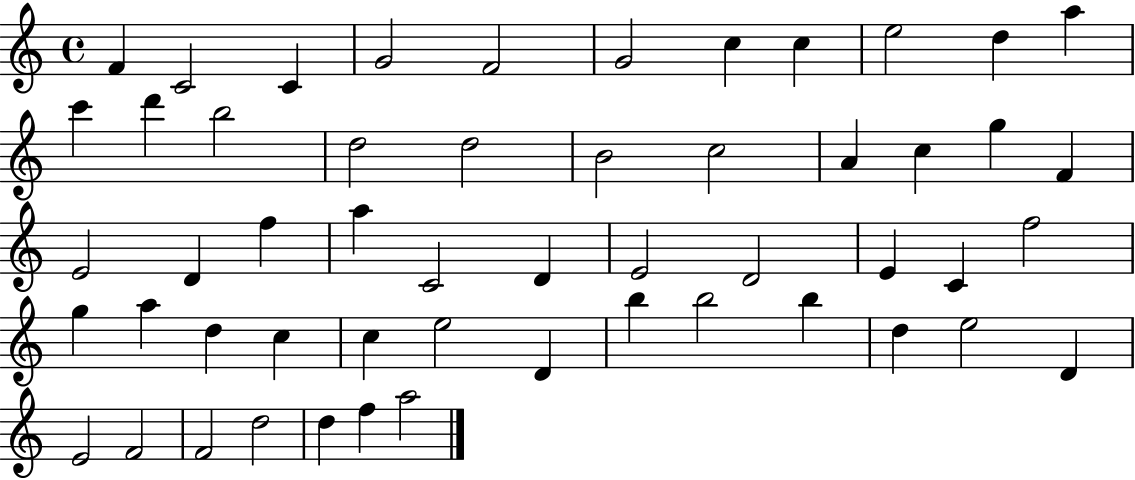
F4/q C4/h C4/q G4/h F4/h G4/h C5/q C5/q E5/h D5/q A5/q C6/q D6/q B5/h D5/h D5/h B4/h C5/h A4/q C5/q G5/q F4/q E4/h D4/q F5/q A5/q C4/h D4/q E4/h D4/h E4/q C4/q F5/h G5/q A5/q D5/q C5/q C5/q E5/h D4/q B5/q B5/h B5/q D5/q E5/h D4/q E4/h F4/h F4/h D5/h D5/q F5/q A5/h